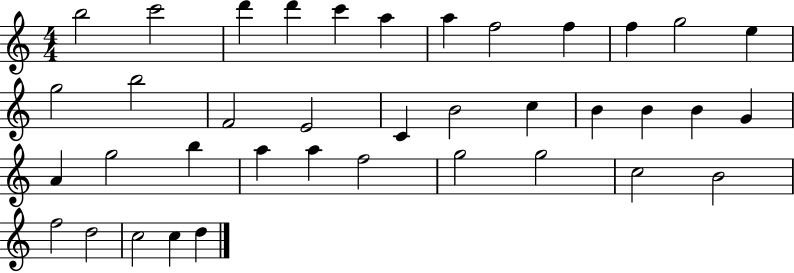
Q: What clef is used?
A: treble